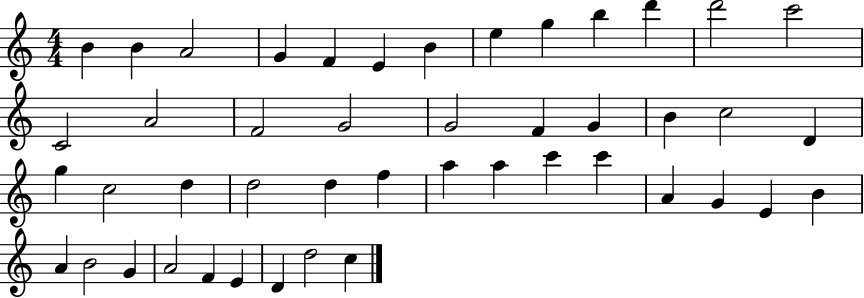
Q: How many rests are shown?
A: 0